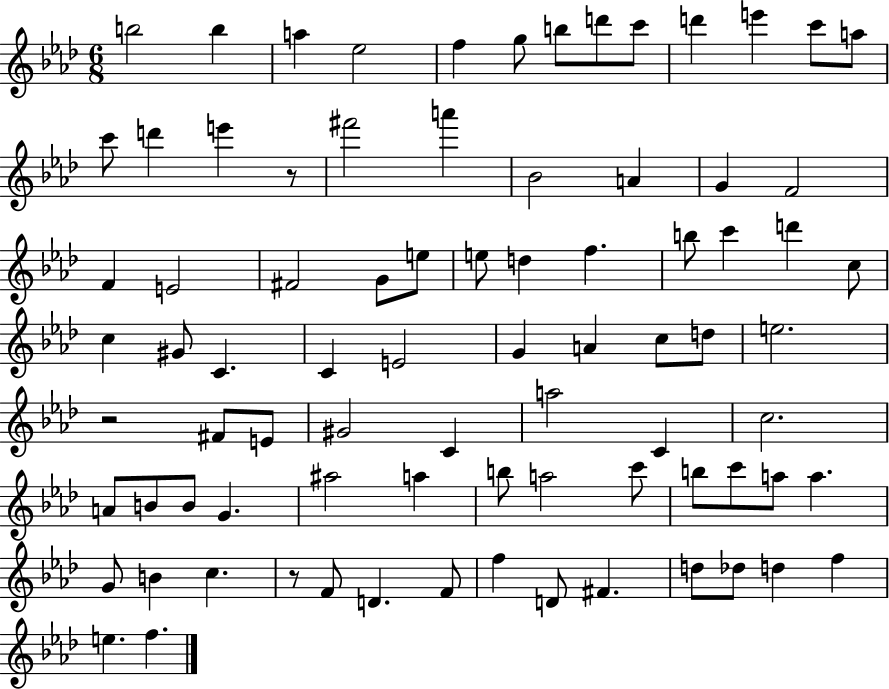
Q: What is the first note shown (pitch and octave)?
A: B5